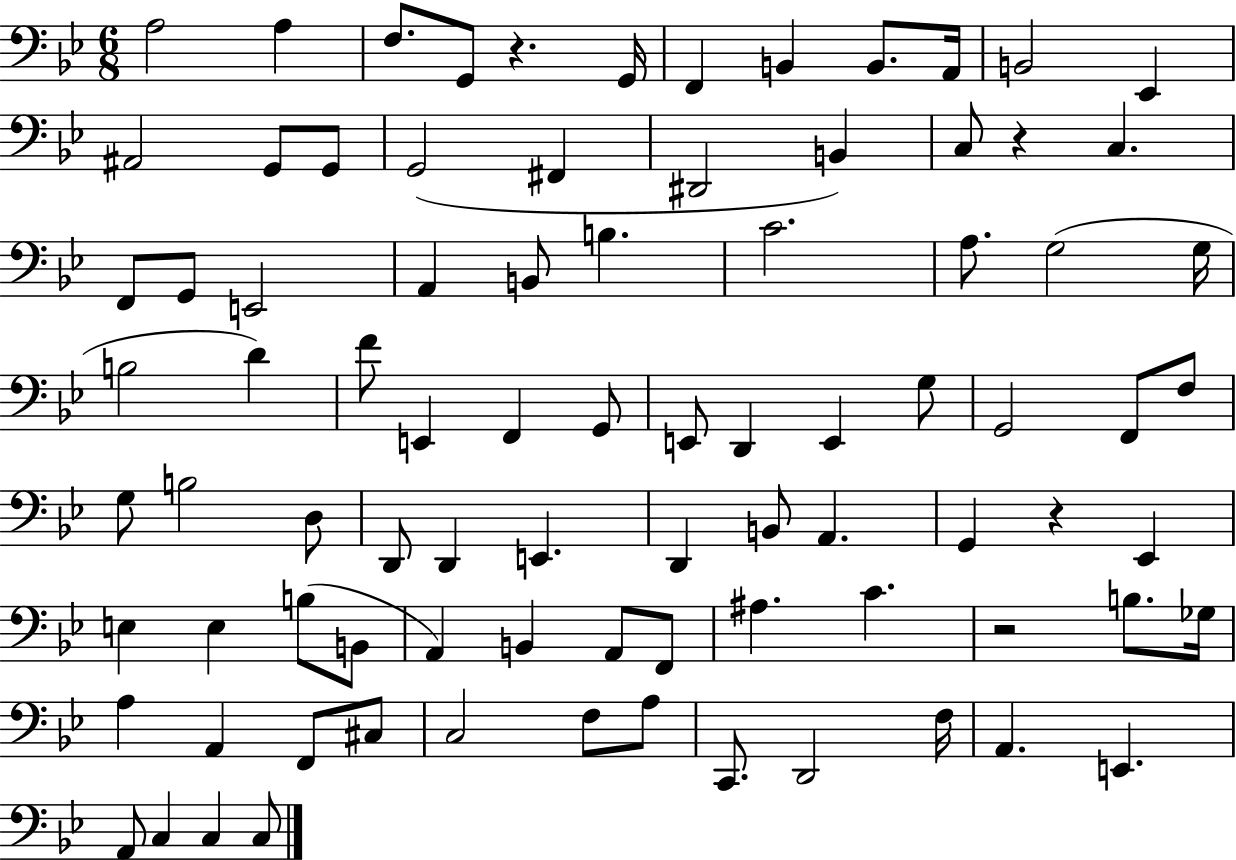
A3/h A3/q F3/e. G2/e R/q. G2/s F2/q B2/q B2/e. A2/s B2/h Eb2/q A#2/h G2/e G2/e G2/h F#2/q D#2/h B2/q C3/e R/q C3/q. F2/e G2/e E2/h A2/q B2/e B3/q. C4/h. A3/e. G3/h G3/s B3/h D4/q F4/e E2/q F2/q G2/e E2/e D2/q E2/q G3/e G2/h F2/e F3/e G3/e B3/h D3/e D2/e D2/q E2/q. D2/q B2/e A2/q. G2/q R/q Eb2/q E3/q E3/q B3/e B2/e A2/q B2/q A2/e F2/e A#3/q. C4/q. R/h B3/e. Gb3/s A3/q A2/q F2/e C#3/e C3/h F3/e A3/e C2/e. D2/h F3/s A2/q. E2/q. A2/e C3/q C3/q C3/e